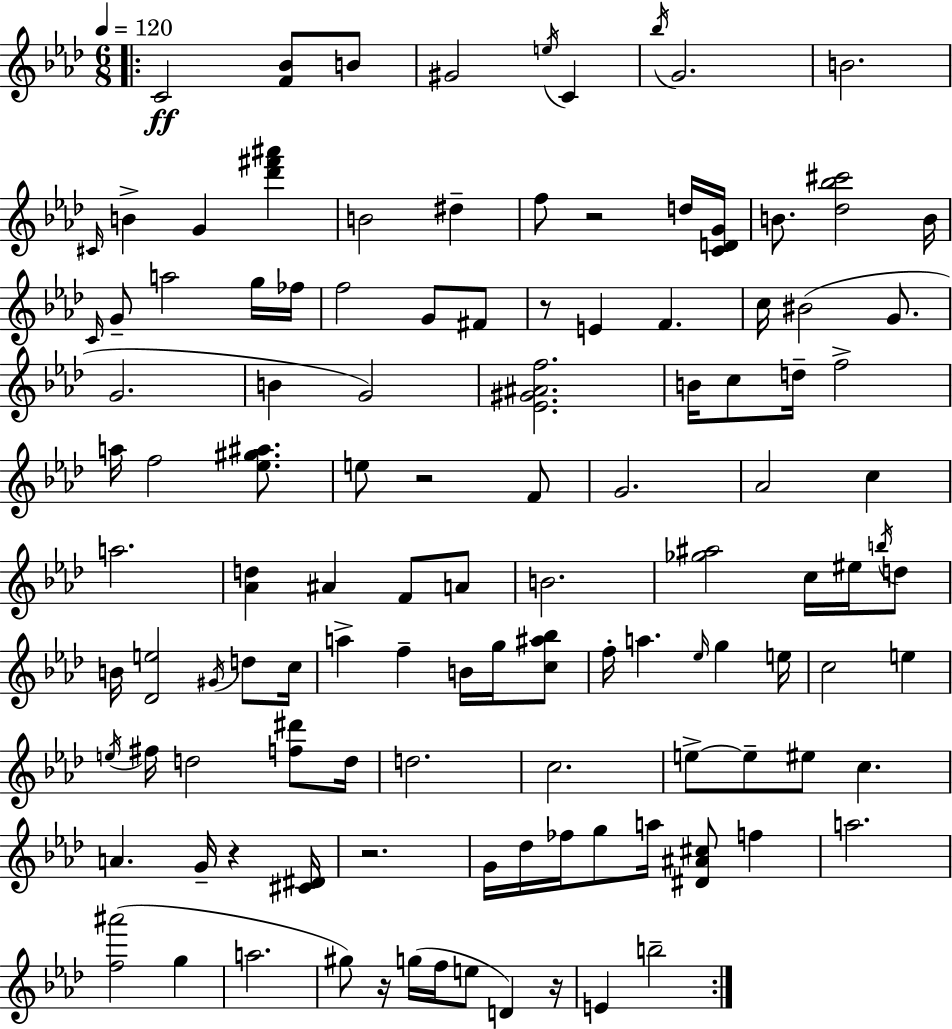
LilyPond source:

{
  \clef treble
  \numericTimeSignature
  \time 6/8
  \key f \minor
  \tempo 4 = 120
  \repeat volta 2 { \bar ".|:" c'2\ff <f' bes'>8 b'8 | gis'2 \acciaccatura { e''16 } c'4 | \acciaccatura { bes''16 } g'2. | b'2. | \break \grace { cis'16 } b'4-> g'4 <des''' fis''' ais'''>4 | b'2 dis''4-- | f''8 r2 d''16 <c' d' g'>16 | b'8. <des'' bes'' cis'''>2 b'16 | \break \grace { c'16 } g'8-- a''2 g''16 fes''16 | f''2 g'8 fis'8 | r8 e'4 f'4. | c''16 bis'2( g'8. | \break g'2. | b'4 g'2) | <ees' gis' ais' f''>2. | b'16 c''8 d''16-- f''2-> | \break a''16 f''2 <ees'' gis'' ais''>8. | e''8 r2 f'8 | g'2. | aes'2 c''4 | \break a''2. | <aes' d''>4 ais'4 f'8 a'8 | b'2. | <ges'' ais''>2 c''16 eis''16 \acciaccatura { b''16 } d''8 | \break b'16 <des' e''>2 \acciaccatura { gis'16 } d''8 c''16 | a''4-> f''4-- b'16 g''16 <c'' ais'' bes''>8 | f''16-. a''4. \grace { ees''16 } g''4 e''16 | c''2 e''4 | \break \acciaccatura { e''16 } fis''16 d''2 <f'' dis'''>8 d''16 | d''2. | c''2. | e''8->~ e''8-- eis''8 c''4. | \break a'4. g'16-- r4 <cis' dis'>16 | r2. | g'16 des''16 fes''16 g''8 a''16 <dis' ais' cis''>8 f''4 | a''2. | \break <f'' ais'''>2( g''4 | a''2. | gis''8) r16 g''16( f''16 e''8 d'4) r16 | e'4 b''2-- | \break }
}